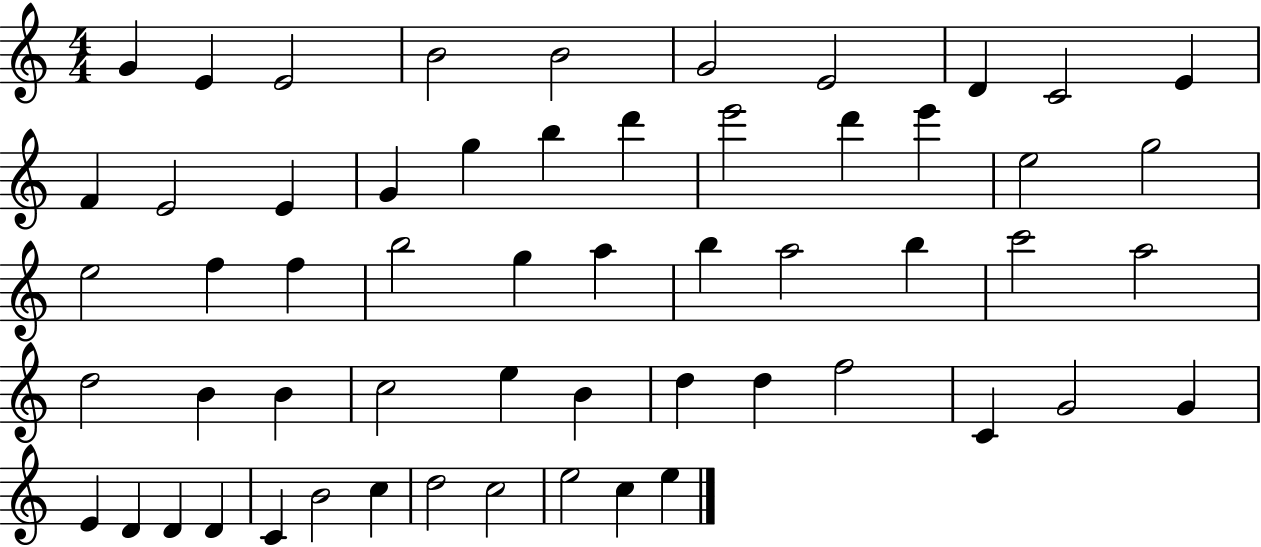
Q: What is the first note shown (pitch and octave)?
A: G4